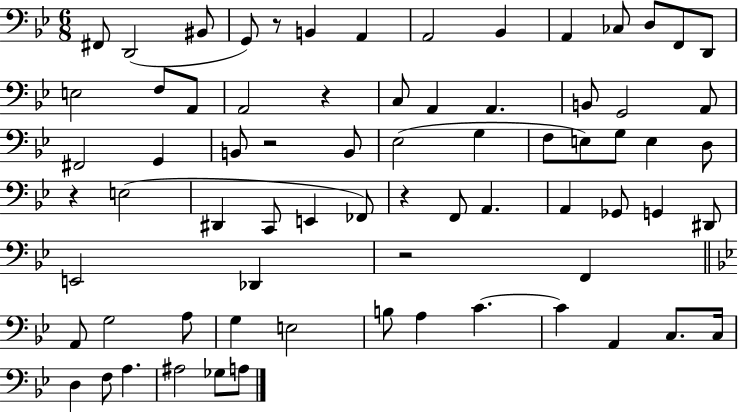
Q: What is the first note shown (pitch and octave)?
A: F#2